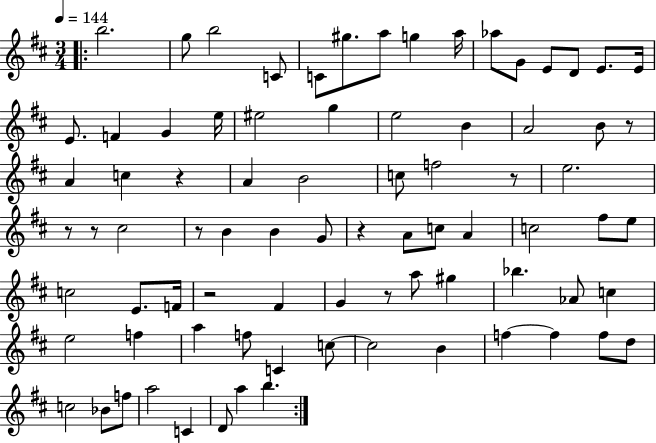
B5/h. G5/e B5/h C4/e C4/e G#5/e. A5/e G5/q A5/s Ab5/e G4/e E4/e D4/e E4/e. E4/s E4/e. F4/q G4/q E5/s E#5/h G5/q E5/h B4/q A4/h B4/e R/e A4/q C5/q R/q A4/q B4/h C5/e F5/h R/e E5/h. R/e R/e C#5/h R/e B4/q B4/q G4/e R/q A4/e C5/e A4/q C5/h F#5/e E5/e C5/h E4/e. F4/s R/h F#4/q G4/q R/e A5/e G#5/q Bb5/q. Ab4/e C5/q E5/h F5/q A5/q F5/e C4/q C5/e C5/h B4/q F5/q F5/q F5/e D5/e C5/h Bb4/e F5/e A5/h C4/q D4/e A5/q B5/q.